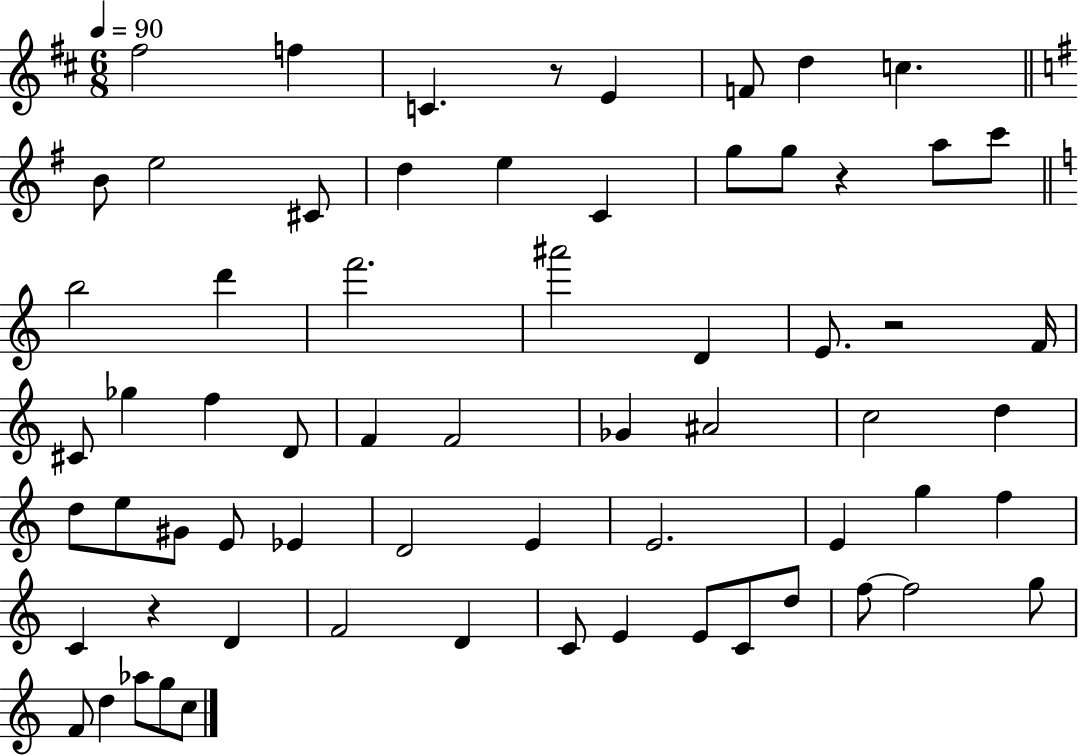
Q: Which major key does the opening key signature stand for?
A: D major